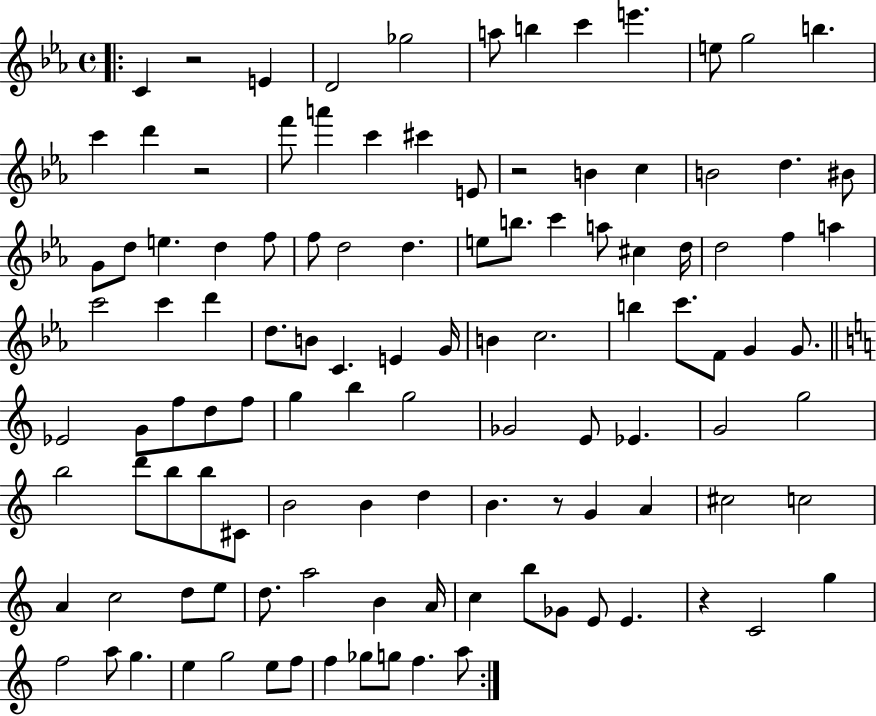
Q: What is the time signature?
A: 4/4